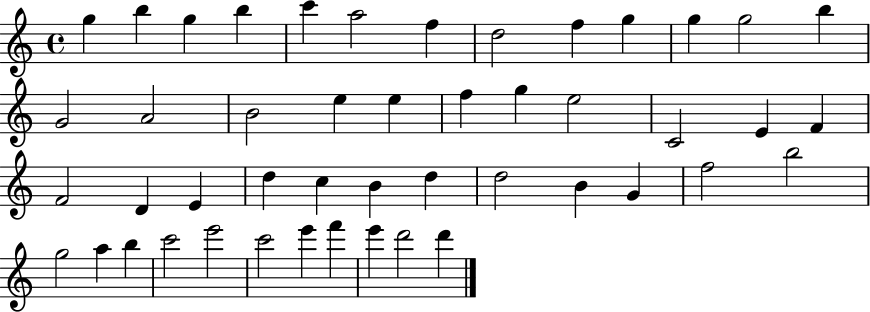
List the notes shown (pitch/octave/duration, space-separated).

G5/q B5/q G5/q B5/q C6/q A5/h F5/q D5/h F5/q G5/q G5/q G5/h B5/q G4/h A4/h B4/h E5/q E5/q F5/q G5/q E5/h C4/h E4/q F4/q F4/h D4/q E4/q D5/q C5/q B4/q D5/q D5/h B4/q G4/q F5/h B5/h G5/h A5/q B5/q C6/h E6/h C6/h E6/q F6/q E6/q D6/h D6/q